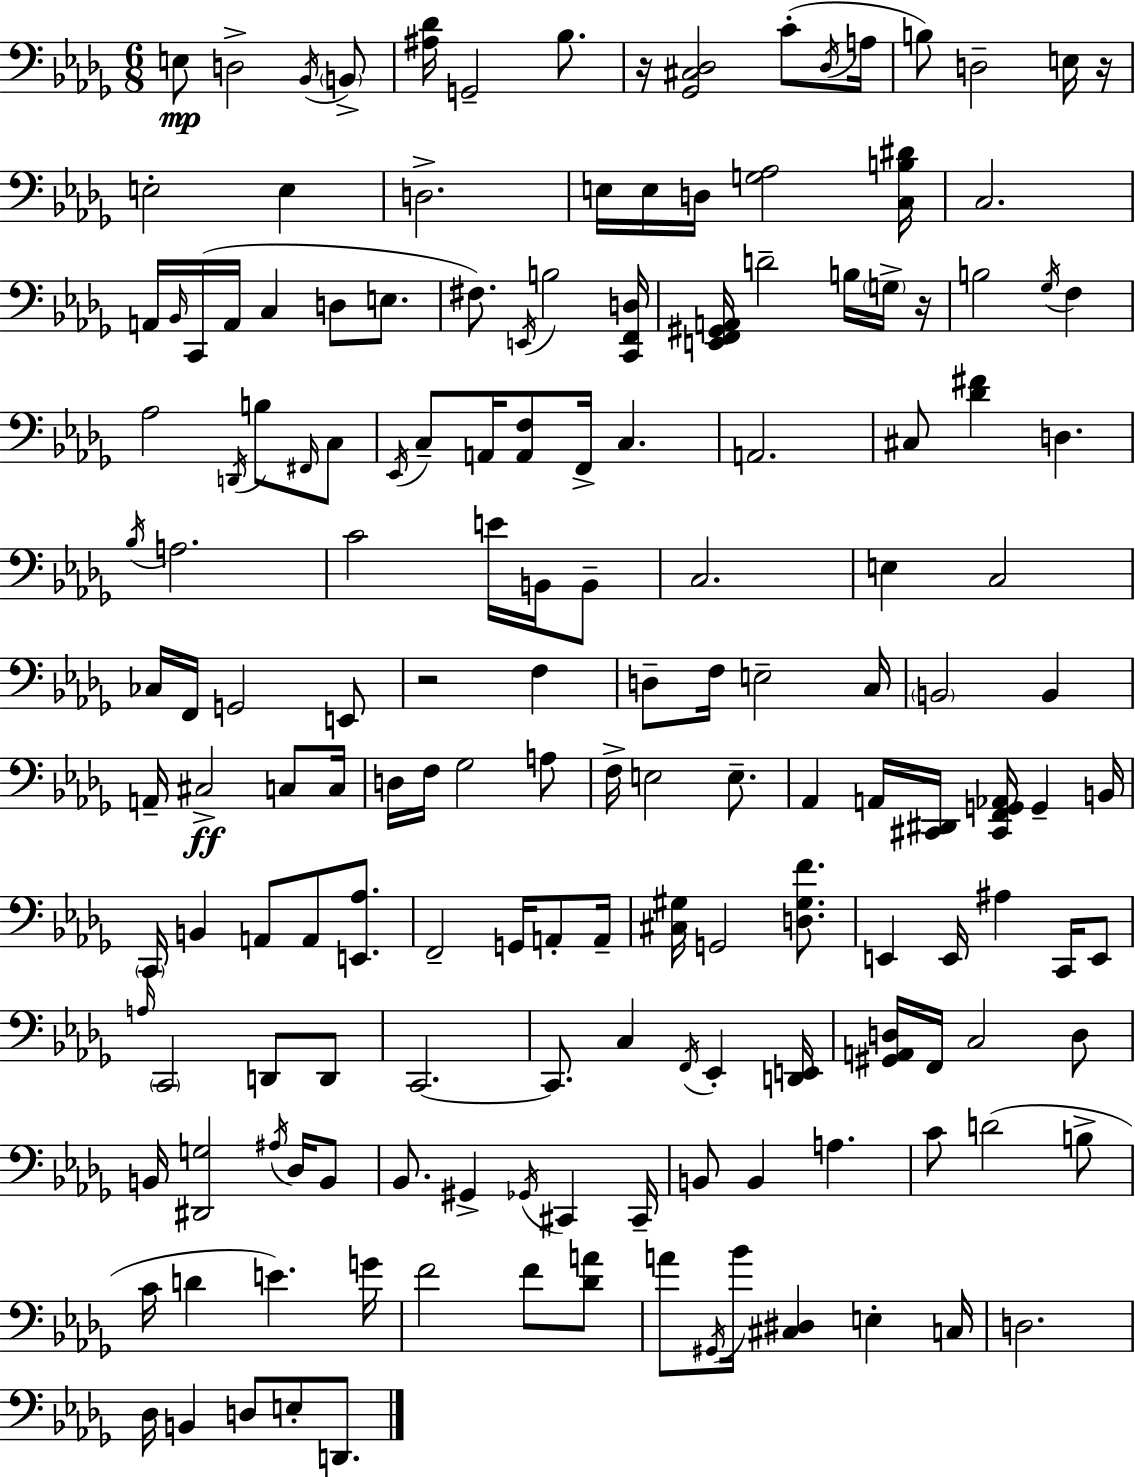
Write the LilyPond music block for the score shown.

{
  \clef bass
  \numericTimeSignature
  \time 6/8
  \key bes \minor
  e8\mp d2-> \acciaccatura { bes,16 } \parenthesize b,8-> | <ais des'>16 g,2-- bes8. | r16 <ges, cis des>2 c'8-.( \acciaccatura { des16 } a16 | b8) d2-- e16 r16 | \break e2-. e4 | d2.-> | e16 e16 d16 <g aes>2 <c b dis'>16 | c2. | \break a,16 \grace { bes,16 } c,16( a,16 c4 d8 e8. | fis8.) \acciaccatura { e,16 } b2 <c, f, d>16 | <e, f, gis, a,>16 d'2-- b16 \parenthesize g16-> r16 | b2 \acciaccatura { ges16 } f4 | \break aes2 \acciaccatura { d,16 } b8 \grace { fis,16 } c8 | \acciaccatura { ees,16 } c8-- a,16 <a, f>8 f,16-> c4. | a,2. | cis8 <des' fis'>4 d4. | \break \acciaccatura { bes16 } a2. | c'2 e'16 b,16 b,8-- | c2. | e4 c2 | \break ces16 f,16 g,2 e,8 | r2 f4 | d8-- f16 e2-- c16 | \parenthesize b,2 b,4 | \break a,16-- cis2->\ff c8 c16 | d16 f16 ges2 a8 | f16-> e2 e8.-- | aes,4 a,16 <cis, dis,>16 <cis, f, g, aes,>16 g,4-- b,16 | \break \parenthesize c,16 b,4 a,8 a,8 <e, aes>8. | f,2-- g,16 a,8-. a,16-- | <cis gis>16 g,2 <d gis f'>8. | e,4 e,16 ais4 c,16 e,8 | \break \grace { a16 } \parenthesize c,2 d,8 d,8 | c,2.~ | c,8. c4 \acciaccatura { f,16 } ees,4-. <d, e,>16 | <gis, a, d>16 f,16 c2 d8 | \break b,16 <dis, g>2 \acciaccatura { ais16 } des16 b,8 | bes,8. gis,4-> \acciaccatura { ges,16 } cis,4 cis,16-- | b,8 b,4 a4. | c'8 d'2( b8-> | \break c'16 d'4 e'4.) g'16 | f'2 f'8 <des' a'>8 | a'8 \acciaccatura { gis,16 } bes'16 <cis dis>4 e4-. c16 | d2. | \break des16 b,4 d8 e8-. d,8. | \bar "|."
}